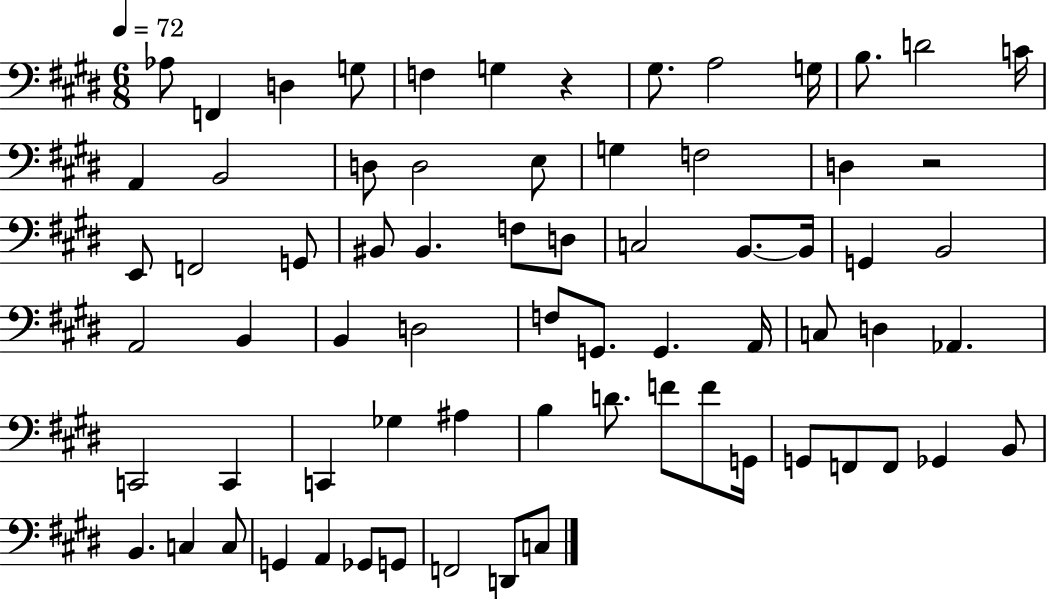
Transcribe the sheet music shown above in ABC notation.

X:1
T:
M:6/8
L:1/8
Q:1/4=72
K:E clef=bass
_A, =F,,2 =D,2 =G, | =F,2 =G,2 z2 | G,3/2 A,4 =G,/2 | B,3/2 =D4 =C/2 |
A,,2 B,,4 | =D, =D,4 E, | =G,2 =F,4 | =D,2 z4 |
E,, =F,,4 =G,, | ^B,, ^B,,3 =F, =D, | =C,4 B,,3/2- B,,/2 | =G,,2 B,,4 |
A,,4 B,,2 | B,,2 =D,4 | =F, =G,,3/2 =G,,3 A,,/2 | =C, =D,2 _A,,3 |
=C,,4 =C,,2 | =C,,2 _G,2 ^A,2 | B,2 =D3/2 =F =F =G,,/2 | =G,, =F,, =F,, _G,,2 B,, |
B,,3 =C,2 =C, | =G,,2 A,,2 _G,, =G,, | =F,,4 =D,, =C, |]